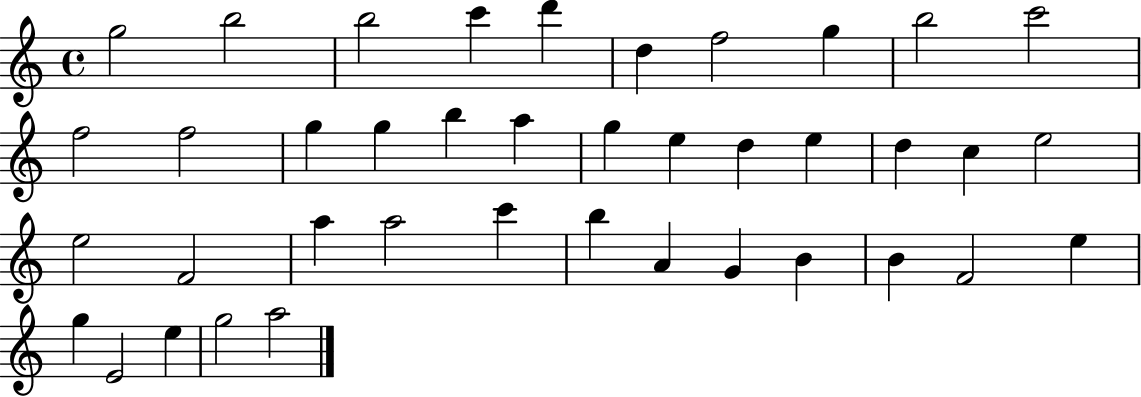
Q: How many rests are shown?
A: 0